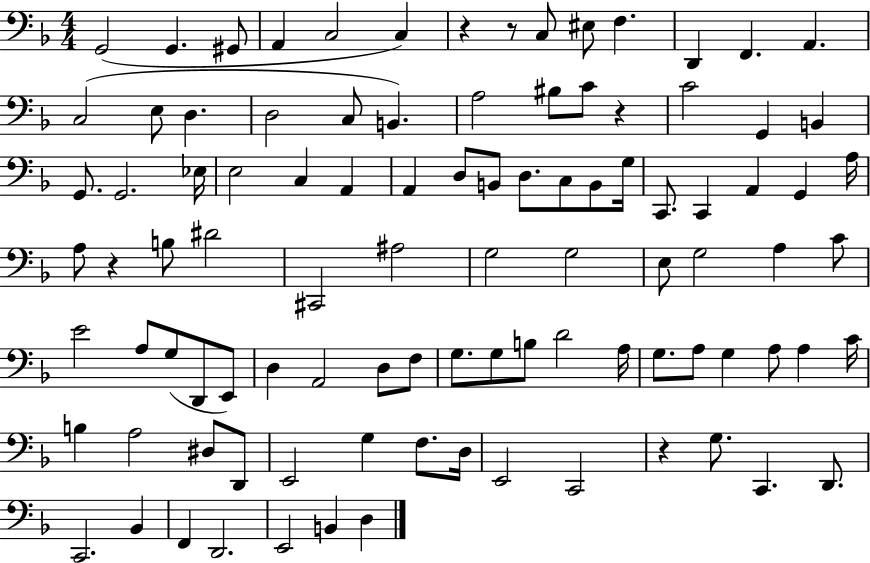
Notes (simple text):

G2/h G2/q. G#2/e A2/q C3/h C3/q R/q R/e C3/e E#3/e F3/q. D2/q F2/q. A2/q. C3/h E3/e D3/q. D3/h C3/e B2/q. A3/h B#3/e C4/e R/q C4/h G2/q B2/q G2/e. G2/h. Eb3/s E3/h C3/q A2/q A2/q D3/e B2/e D3/e. C3/e B2/e G3/s C2/e. C2/q A2/q G2/q A3/s A3/e R/q B3/e D#4/h C#2/h A#3/h G3/h G3/h E3/e G3/h A3/q C4/e E4/h A3/e G3/e D2/e E2/e D3/q A2/h D3/e F3/e G3/e. G3/e B3/e D4/h A3/s G3/e. A3/e G3/q A3/e A3/q C4/s B3/q A3/h D#3/e D2/e E2/h G3/q F3/e. D3/s E2/h C2/h R/q G3/e. C2/q. D2/e. C2/h. Bb2/q F2/q D2/h. E2/h B2/q D3/q